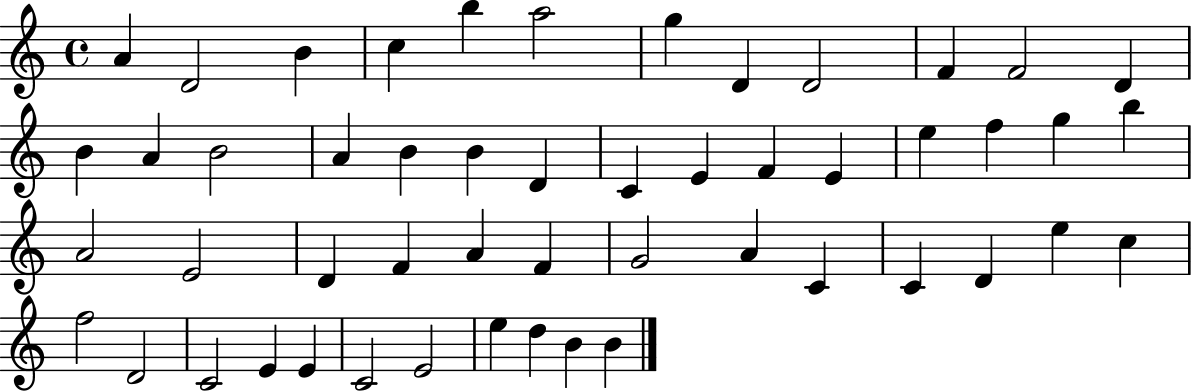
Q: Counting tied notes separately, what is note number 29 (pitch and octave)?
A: E4